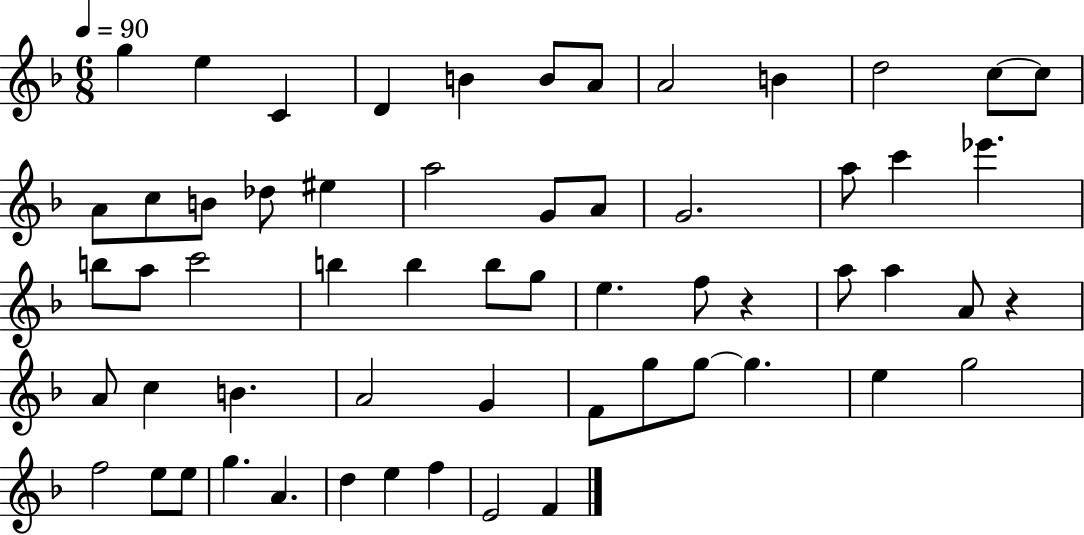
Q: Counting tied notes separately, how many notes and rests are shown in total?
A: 59